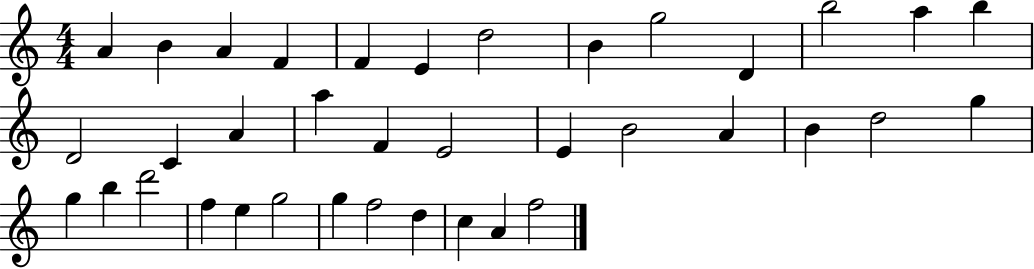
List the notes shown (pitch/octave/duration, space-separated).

A4/q B4/q A4/q F4/q F4/q E4/q D5/h B4/q G5/h D4/q B5/h A5/q B5/q D4/h C4/q A4/q A5/q F4/q E4/h E4/q B4/h A4/q B4/q D5/h G5/q G5/q B5/q D6/h F5/q E5/q G5/h G5/q F5/h D5/q C5/q A4/q F5/h